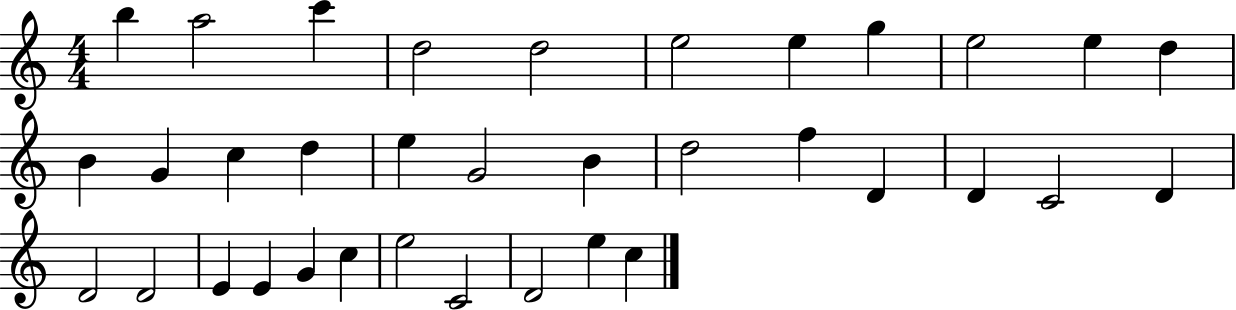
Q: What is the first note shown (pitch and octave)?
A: B5